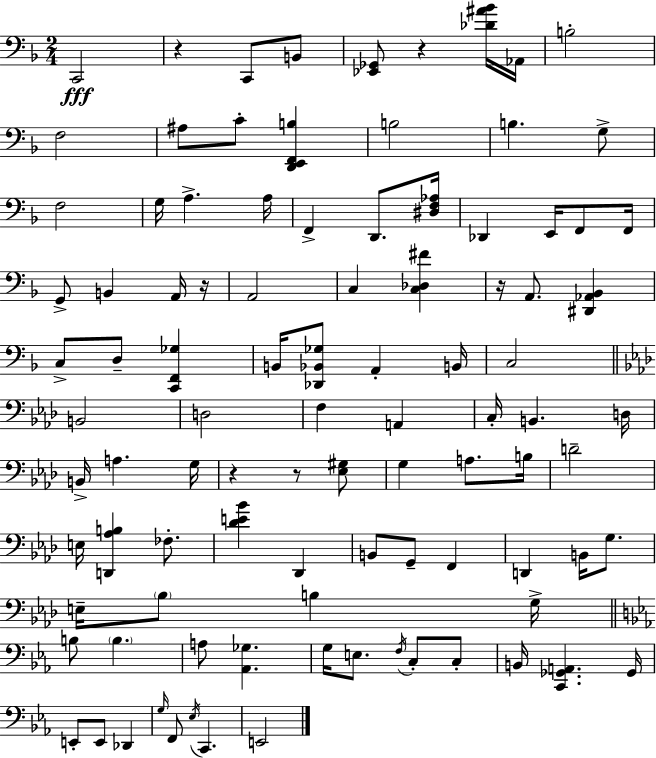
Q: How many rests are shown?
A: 6